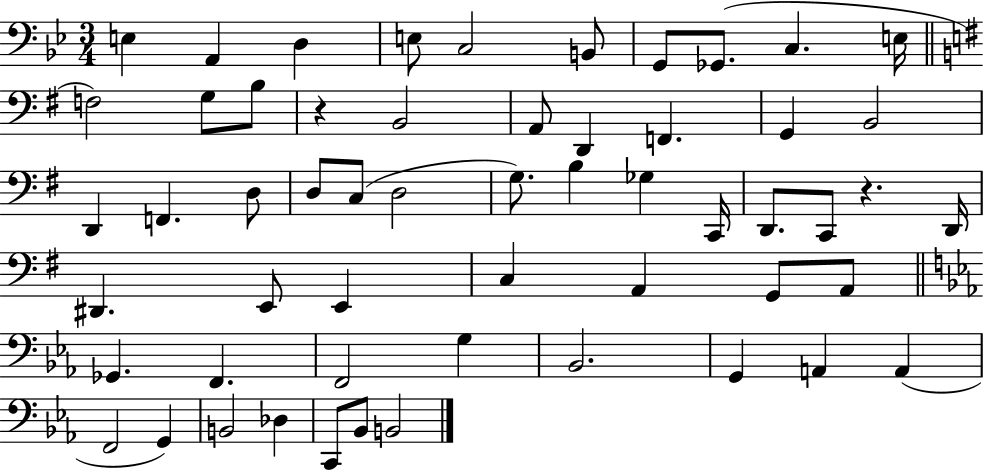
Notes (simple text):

E3/q A2/q D3/q E3/e C3/h B2/e G2/e Gb2/e. C3/q. E3/s F3/h G3/e B3/e R/q B2/h A2/e D2/q F2/q. G2/q B2/h D2/q F2/q. D3/e D3/e C3/e D3/h G3/e. B3/q Gb3/q C2/s D2/e. C2/e R/q. D2/s D#2/q. E2/e E2/q C3/q A2/q G2/e A2/e Gb2/q. F2/q. F2/h G3/q Bb2/h. G2/q A2/q A2/q F2/h G2/q B2/h Db3/q C2/e Bb2/e B2/h